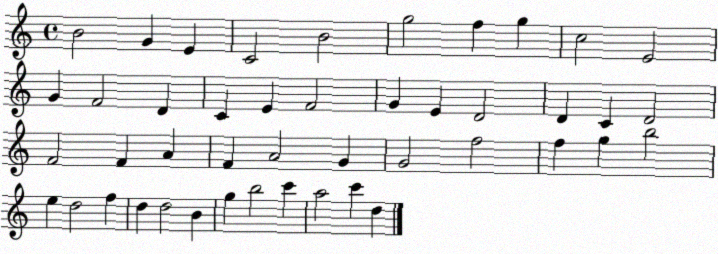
X:1
T:
M:C
L:1/8
K:C
B4 G2 E2 | C4 B4 | g4 f2 g2 | c4 E4 |
G2 F4 D2 | C2 E2 F4 | G2 E2 D4 | D2 C2 D4 |
F4 F2 A2 | F2 A4 G2 | G4 f4 | f2 g2 b4 |
e2 d4 f2 | d2 d4 B2 | g2 b4 c'2 | a4 c'2 d2 |]